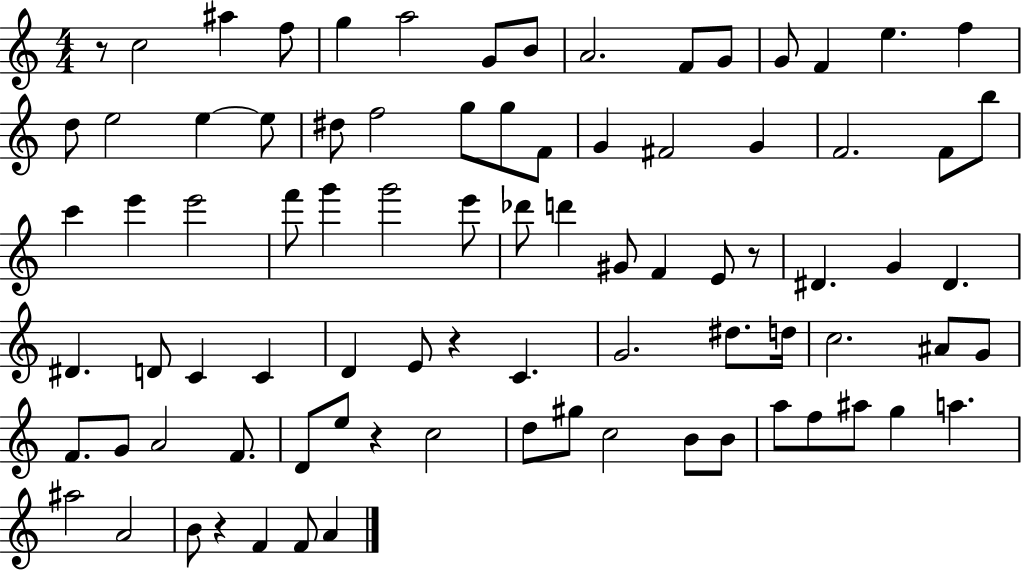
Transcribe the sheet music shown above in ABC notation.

X:1
T:
M:4/4
L:1/8
K:C
z c4 ^a2 f | g2 a4 G B | A6 F G | G F2 e3 f2 |
d e4 e2- e | ^d f4 g g F | G2 ^F4 G2 | F6 F b |
c'2 e'2 e'4 | f' g'2 g'4 e' | _d' =d'2 ^G F2 E z | ^D3 G2 ^D3 |
^D3 =D C2 C2 | D2 E z2 C3 | G6 ^d3/2 =d/2 | c6 ^A G |
F3/2 G A4 F3/2 | D e z2 c4 | d ^g c4 B B | a f ^a g2 =a3 |
^a4 =A4 | B z2 F2 F A2 |]